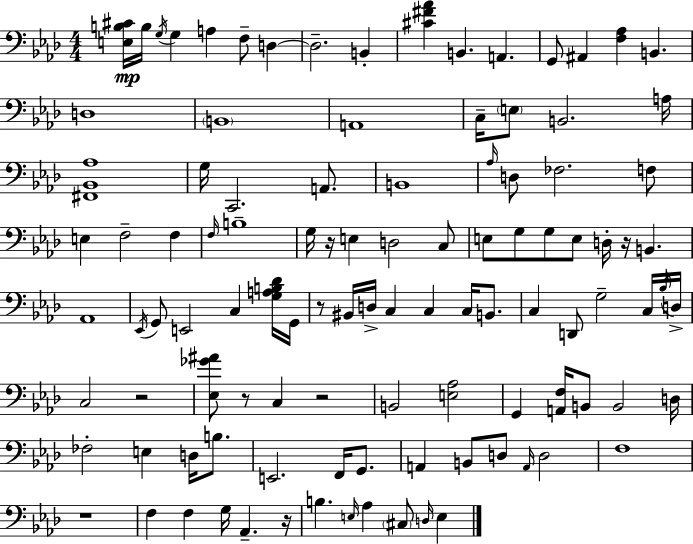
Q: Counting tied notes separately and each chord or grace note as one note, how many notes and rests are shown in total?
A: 107